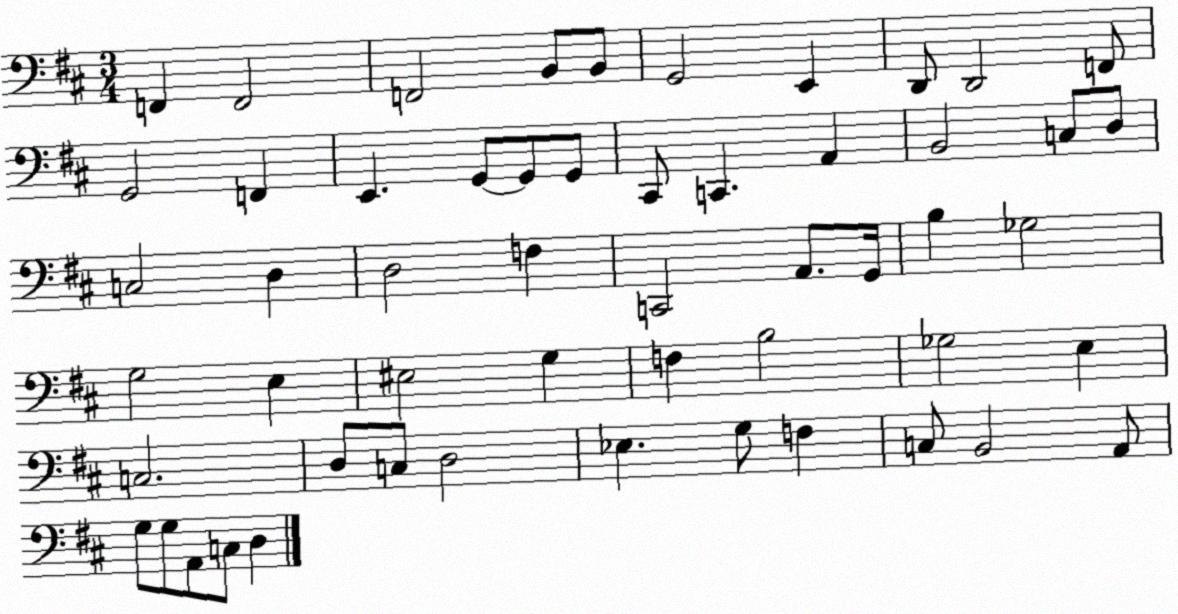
X:1
T:
M:3/4
L:1/8
K:D clef=bass
=F,,2 =F,,4 | =F,,4 B,, B,, | G,,4 E,,2 | D,, D,,4 =F,, |
G,,4 =F,,2 | E,,3 G,,- G,, G,, | C,, =C,,3 A,,2 | B,,4 =C, D, |
=C,4 D,2 | D,4 =F,2 | =C,,4 A,,3/2 G,,/2 | B,2 _G,4 |
G,4 E,2 | ^E,4 G,2 | =F,2 B,4 | _G,4 E,2 |
=C,6 | D, =C, D,4 | _E,3 G, =F,2 | =C, B,,4 A,, |
G, G, A,, =C, D,2 |]